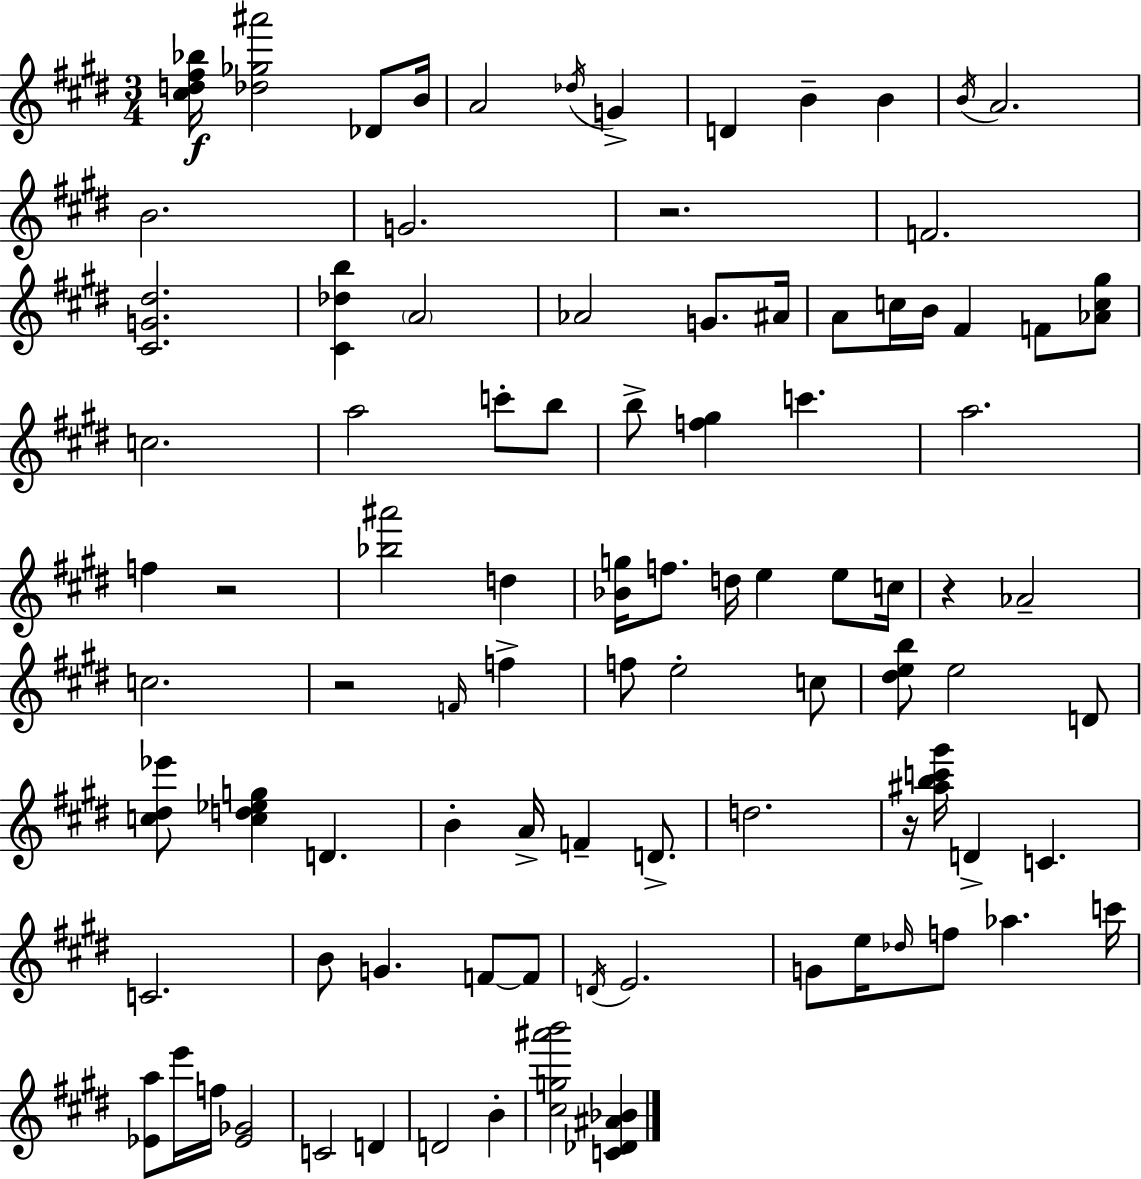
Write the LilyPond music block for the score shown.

{
  \clef treble
  \numericTimeSignature
  \time 3/4
  \key e \major
  <cis'' d'' fis'' bes''>16\f <des'' ges'' ais'''>2 des'8 b'16 | a'2 \acciaccatura { des''16 } g'4-> | d'4 b'4-- b'4 | \acciaccatura { b'16 } a'2. | \break b'2. | g'2. | r2. | f'2. | \break <cis' g' dis''>2. | <cis' des'' b''>4 \parenthesize a'2 | aes'2 g'8. ais'16 | a'8 c''16 b'16 fis'4 f'8 <aes' c'' gis''>8 | \break c''2. | a''2 c'''8-. b''8 | b''8-> <f'' gis''>4 c'''4. | a''2. | \break f''4 r2 | <bes'' ais'''>2 d''4 | <bes' g''>16 f''8. d''16 e''4 e''8 c''16 | r4 aes'2-- | \break c''2. | r2 \grace { f'16 } f''4-> | f''8 e''2-. c''8 | <dis'' e'' b''>8 e''2 d'8 | \break <c'' dis'' ees'''>8 <c'' d'' ees'' g''>4 d'4. | b'4-. a'16-> f'4-- d'8.-> | d''2. | r16 <ais'' b'' c''' gis'''>16 d'4-> c'4. | \break c'2. | b'8 g'4. f'8~ f'8 | \acciaccatura { d'16 } e'2. | g'8 e''16 \grace { des''16 } f''8 aes''4. c'''16 | \break <ees' a''>8 e'''16 f''16 <ees' ges'>2 | c'2 d'4 | d'2 b'4-. | <cis'' g'' ais''' b'''>2 <c' des' ais' bes'>4 | \break \bar "|."
}